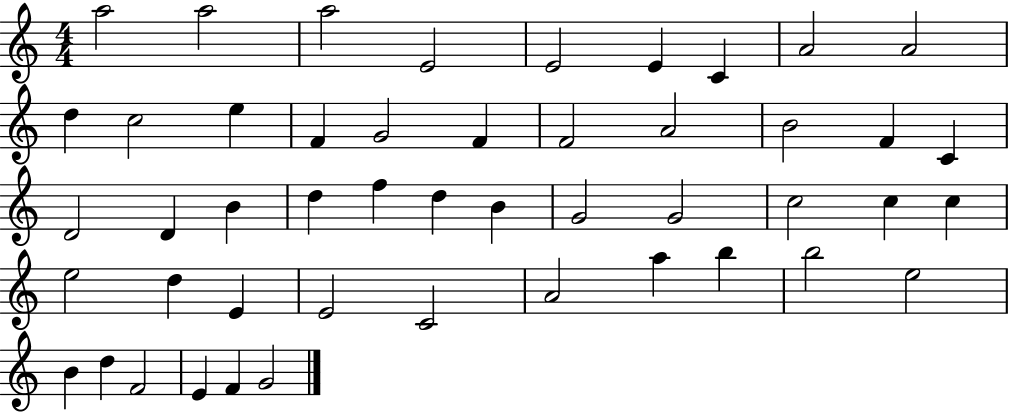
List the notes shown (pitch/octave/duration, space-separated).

A5/h A5/h A5/h E4/h E4/h E4/q C4/q A4/h A4/h D5/q C5/h E5/q F4/q G4/h F4/q F4/h A4/h B4/h F4/q C4/q D4/h D4/q B4/q D5/q F5/q D5/q B4/q G4/h G4/h C5/h C5/q C5/q E5/h D5/q E4/q E4/h C4/h A4/h A5/q B5/q B5/h E5/h B4/q D5/q F4/h E4/q F4/q G4/h